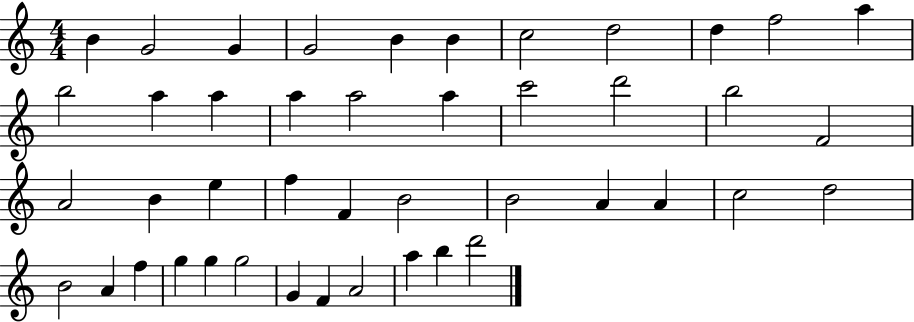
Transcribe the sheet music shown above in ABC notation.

X:1
T:
M:4/4
L:1/8
K:C
B2 G4 G2 | G4 B2 B2 | c4 d4 | d2 f4 a2 |
b4 a2 a2 | a2 a4 a2 | c'4 d'4 | b4 F4 |
A4 B2 e2 | f2 F2 B4 | B4 A2 A2 | c4 d4 |
B4 A2 f2 | g2 g2 g4 | G2 F2 A4 | a2 b2 d'4 |]